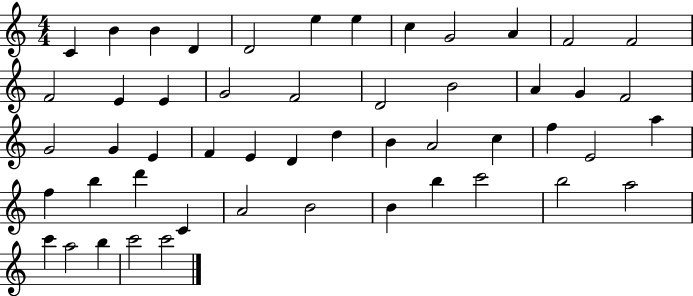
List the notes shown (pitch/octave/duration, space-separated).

C4/q B4/q B4/q D4/q D4/h E5/q E5/q C5/q G4/h A4/q F4/h F4/h F4/h E4/q E4/q G4/h F4/h D4/h B4/h A4/q G4/q F4/h G4/h G4/q E4/q F4/q E4/q D4/q D5/q B4/q A4/h C5/q F5/q E4/h A5/q F5/q B5/q D6/q C4/q A4/h B4/h B4/q B5/q C6/h B5/h A5/h C6/q A5/h B5/q C6/h C6/h